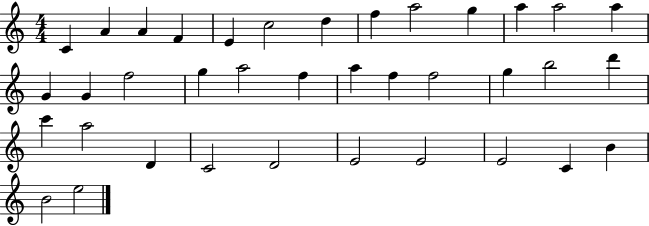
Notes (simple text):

C4/q A4/q A4/q F4/q E4/q C5/h D5/q F5/q A5/h G5/q A5/q A5/h A5/q G4/q G4/q F5/h G5/q A5/h F5/q A5/q F5/q F5/h G5/q B5/h D6/q C6/q A5/h D4/q C4/h D4/h E4/h E4/h E4/h C4/q B4/q B4/h E5/h